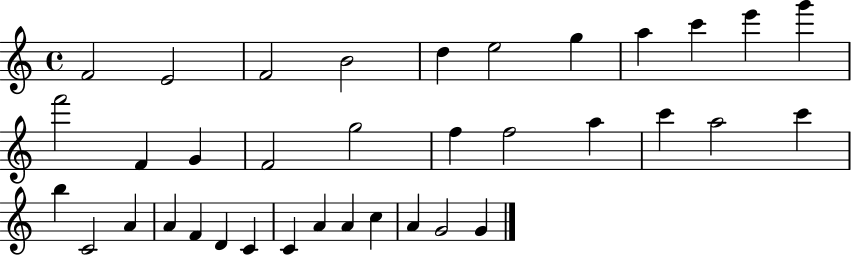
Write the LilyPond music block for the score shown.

{
  \clef treble
  \time 4/4
  \defaultTimeSignature
  \key c \major
  f'2 e'2 | f'2 b'2 | d''4 e''2 g''4 | a''4 c'''4 e'''4 g'''4 | \break f'''2 f'4 g'4 | f'2 g''2 | f''4 f''2 a''4 | c'''4 a''2 c'''4 | \break b''4 c'2 a'4 | a'4 f'4 d'4 c'4 | c'4 a'4 a'4 c''4 | a'4 g'2 g'4 | \break \bar "|."
}